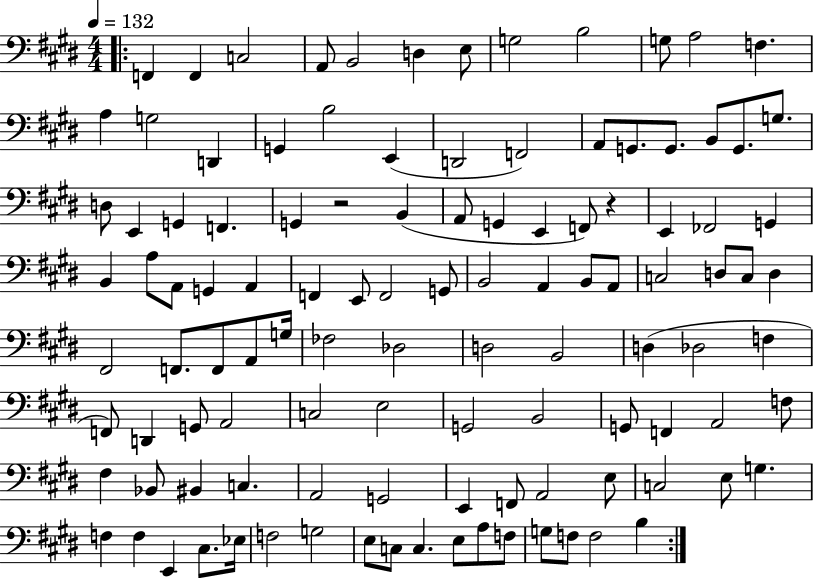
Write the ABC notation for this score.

X:1
T:
M:4/4
L:1/8
Q:1/4=132
K:E clef=bass
|: =F,,2 =F,,2 =C,4 | A,, B,,4 =D,2 E, | =G,4 B,4 | =G, A,4 =F,3 |
A,2 =G,4 =D,,2 | =G,,2 B,4 (E,,2 | =D,,4 =F,,4) | A,, =G,,3/2 =G,,3/2 B,, =G,,3/2 =G,3/2 |
=D, E,,2 =G,,2 =F,,3 | =G,,2 z4 (B,,2 | A,, =G,,2 E,,2 =F,,) z2 | E,,2 _F,,4 =G,,2 |
B,,2 A, A,, =G,,2 A,,2 | =F,,2 E,, =F,,4 =G,, | B,,4 A,,2 B,, A,, | =C,4 =D, =C, =D,2 |
F,,4 =F,,3/2 =F,, A,, =G,/2 | _F,4 _D,4 | =D,4 B,,4 | (=D,2 _D,4 =F,2 |
=F,,) =D,,2 =G,, A,,4 | =C,4 E,4 | =G,,4 B,,4 | =G,, =F,,2 A,,4 =F, |
F,2 _B,, ^B,,2 =C,3 | A,,4 =G,,4 | E,,2 =F,, A,,4 E, | =C,4 E, =G,3 |
=F,2 =F,2 E,,2 C,3/2 _E,/2 | =F,4 =G,4 | E, =C, =C,3 E, A, =F, | =G, =F, =F,4 B,2 :|